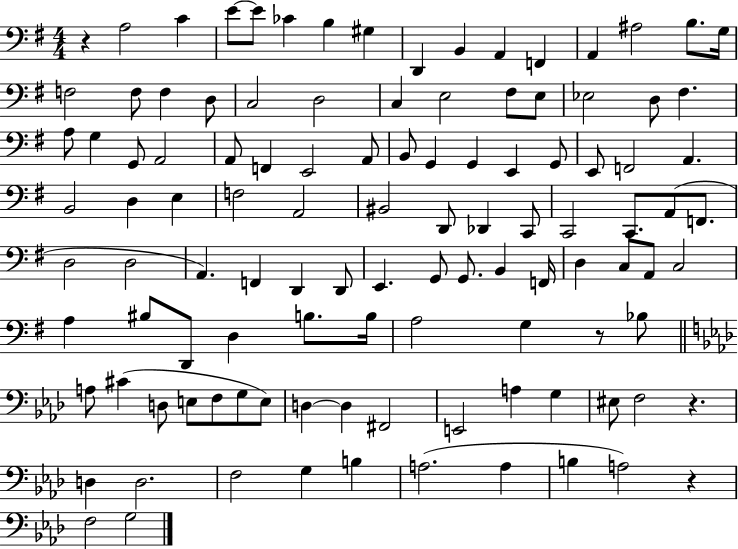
X:1
T:
M:4/4
L:1/8
K:G clef=bass
z2 A,4 C2 | E- E _C2 B,2 ^G,2 | D,,2 B,,2 A,,2 =F,,2 | A,,2 ^A,4 B,3/2 G,/2 |
=F,4 =F, =F,2 D, | C,4 D,4 | C,2 E,4 F, E, | _E,4 D, F,3 |
A, G,2 G,, A,,4 | A,, =F,,2 E,,4 A,, | B,, G,,2 G,,2 E,,2 G,, | E,, =F,,4 A,,3 |
B,,4 D,2 E,2 | =F,4 A,,4 | ^B,,4 D,, _D,,2 C,, | C,,4 C,,3/2 (A,, =F,,3/2 |
D,4 D,4 | A,,3) =F,,2 D,,2 D,, | E,,3 G,, G,,3/2 B,,2 =F,,/2 | D,2 C, A,, C,4 |
A,2 ^B, D,, D,2 =B,3/2 =B,/2 | A,4 G,2 z _B, ||
K:Fm clef=bass
=A, (^C2 =D, =E, F, G, =E,) | =D,2- =D,2 ^F,,4 | =E,,4 =A,2 G,2 | ^E, F,4 z3 |
=D,2 =D,6 | F,4 G,2 =B,2 | (=A,6 =A,2 | =B,2 =A,4) z2 |
F,4 G,4 |]